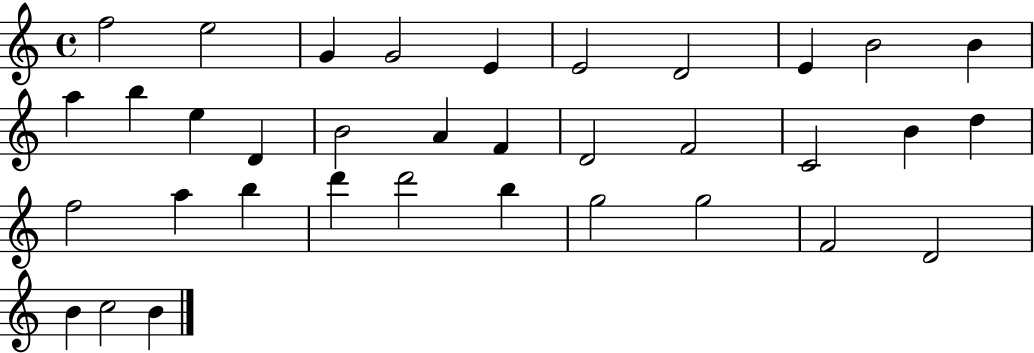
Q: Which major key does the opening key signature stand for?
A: C major